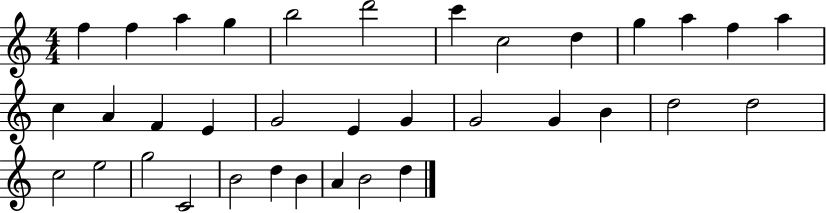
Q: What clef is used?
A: treble